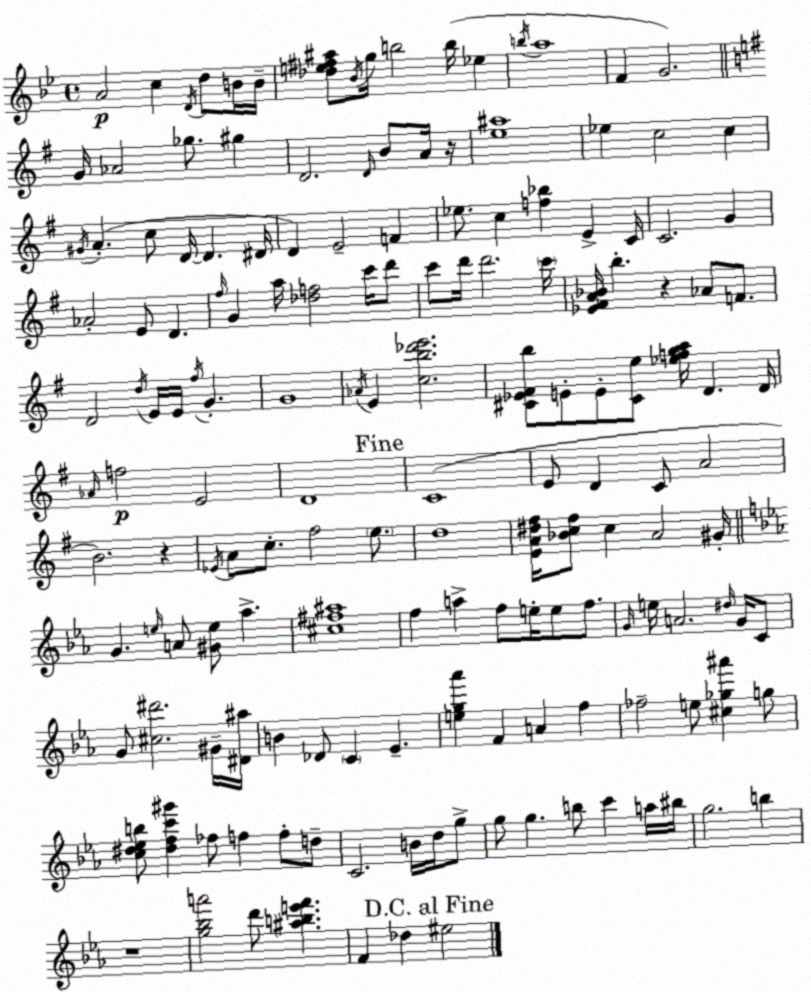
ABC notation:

X:1
T:
M:C
L:1/8
K:Bb
!p!A4 c2 {/D/2} d =B/2 !tenuto!=B/2 | [_d=e^f^a] {/B/2} g/2 =b4 (=b/2 _e2 | {/=b/2} a8 | F2 G6) ||
K:Em
G/2 _A4 _g3/2 ^g2 | D6 {D/2} B A/2 z/2 | [e^a]8 | _e2 c4 c2 |
{/^G/2} (.A3 c D/2- D3 ^D/2 | D2) !tenuto!E4 =F2 | _e3/2 c2 [=f_b]2 !accent!=E2 C/2 | C6 G2 |
._A4 E D3 | {f/2} G2 a/2 [_d=f]4 c'/2 =d' | c' d'/2 d'6 c'/2 | [_EFA_B]/2 .=b3 z2 _A =F3/2 |
D4 {/d/2} E/2 E/2 {/f/2} .G3 | G8 | {/_A/2} E2 [cb_d'e']6 | [^C_EFb] .=E .=E [^C=e] [_e=fga]/2 D3 D/2 |
{_A/2} !p!=f4 E4 | D8 "^Fine"| (C8 | E D2 C A4 |
B6) z2 | {/_E/2} A .c3/2 f4 =e3/2 | d8 | [EA^df]/2 [_Bcf] c2 A4 .^G/2 ||
K:Eb
G3 {=e/2} =A [^G=e] !accent!_a3 | [^c^f^a]8 | f2 !accent!=a2 f .=e/2 =e f3/2 | {G/2} =e/2 =A6 {^d/2} G/2 C |
G [^c^d']6 !tenuto!^G/2 [^D^a]/2 | =B2 _D C2 !tenuto!E3 | [=ega']2 F2 =A2 f2 | !tenuto!_f4 =e [^c_g^a']2 =g |
[c^de=b] [^dfc'^g']2 _f =f2 .=f !tenuto!=d | C6 =B/2 d/2 !accent!g | g g3 =b c'2 =a/2 ^b/2 | g6 =b2 |
z8 | [gb=a']4 d' [^a=b=e'f']3 | F2 _d2 ^e4 "^D.C. al Fine"|]